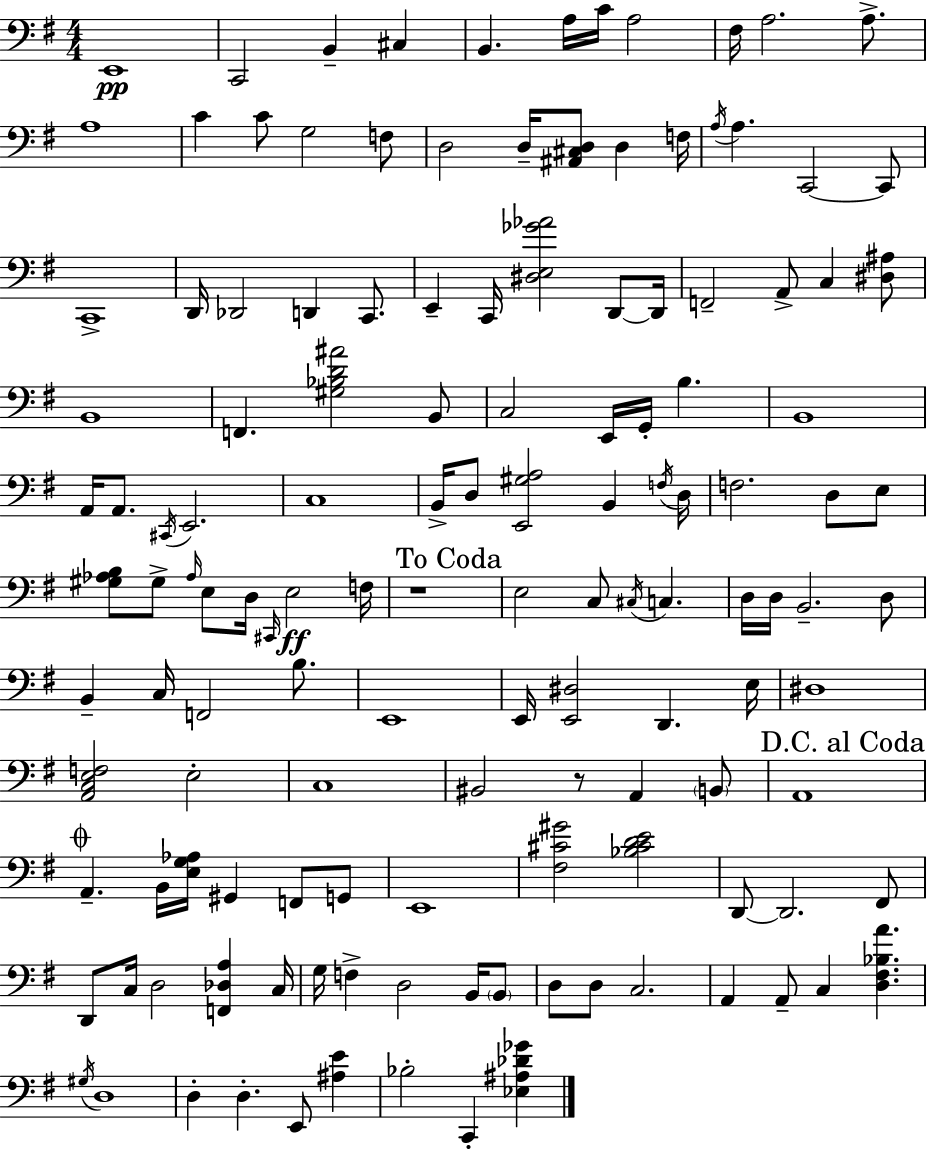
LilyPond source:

{
  \clef bass
  \numericTimeSignature
  \time 4/4
  \key g \major
  e,1\pp | c,2 b,4-- cis4 | b,4. a16 c'16 a2 | fis16 a2. a8.-> | \break a1 | c'4 c'8 g2 f8 | d2 d16-- <ais, cis d>8 d4 f16 | \acciaccatura { a16 } a4. c,2~ c,8 | \break c,1-> | d,16 des,2 d,4 c,8. | e,4-- c,16 <dis e ges' aes'>2 d,8~ d,16 | f,2-- a,8-> c4 <dis ais>8 | \break b,1 | f,4. <gis bes d' ais'>2 b,8 | c2 e,16 g,16-. b4. | b,1 | \break a,16 a,8. \acciaccatura { cis,16 } e,2. | c1 | b,16-> d8 <e, gis a>2 b,4 \acciaccatura { f16 } d16 | f2. d8 e8 | \break <gis aes b>8 gis8-> \grace { aes16 } e8 d16 \grace { cis,16 }\ff e2 f16 | r1 | \once \override Score.RehearsalMark.break-visibility = #begin-of-line-invisible \once \override Score.RehearsalMark.self-alignment-X = #RIGHT \mark "To Coda" e2 c8 \acciaccatura { cis16 } c4. | d16 d16 b,2.-- d8 | \break b,4-- c16 f,2 b8. | e,1 | e,16 <e, dis>2 d,4. e16 | dis1 | \break <a, c e f>2 e2-. | c1 | bis,2 r8 a,4 \parenthesize b,8 | a,1 | \break \once \override Score.RehearsalMark.break-visibility = #begin-of-line-invisible \once \override Score.RehearsalMark.self-alignment-X = #RIGHT \mark "D.C. al Coda" <>^\markup { \musicglyph "scripts.coda" } a,4.-- b,16 <e g aes>16 gis,4 f,8 g,8 | e,1 | <fis cis' gis'>2 <bes cis' d' e'>2 | d,8~ d,2. fis,8 | \break d,8 c16 d2 <f, des a>4 c16 | g16 f4-> d2 b,16 \parenthesize b,8 | d8 d8 c2. | a,4 a,8-- c4 <d fis bes a'>4. | \break \acciaccatura { gis16 } d1 | d4-. d4.-. e,8 <ais e'>4 | bes2-. c,4-. <ees ais des' ges'>4 | \bar "|."
}